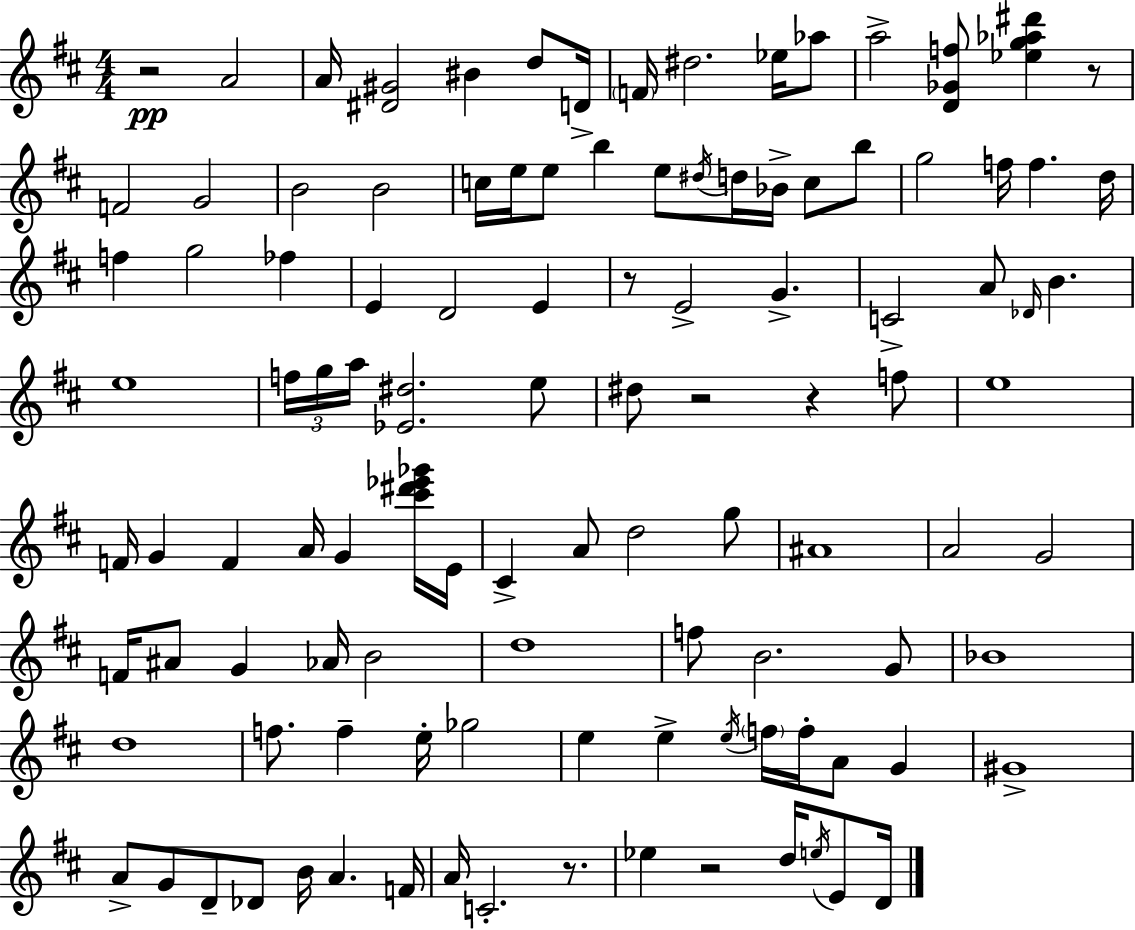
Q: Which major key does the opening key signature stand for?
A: D major